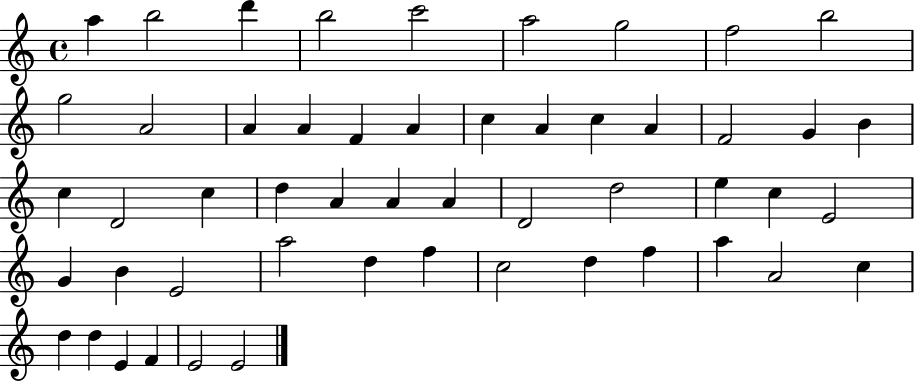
X:1
T:
M:C
L:1/8
K:C
a2 b4 d'2 | b4 c'4 | a4 g4 | f4 b4 |
g4 A4 | A2 A2 F2 A2 | c2 A2 c2 A2 | F4 G2 B2 |
c2 D4 c2 | d2 A2 A2 A2 | D4 d4 | e2 c2 E4 |
G2 B2 E4 | a4 d2 f2 | c4 d2 f2 | a2 A4 c2 |
d2 d2 E2 F2 | E4 E4 |]